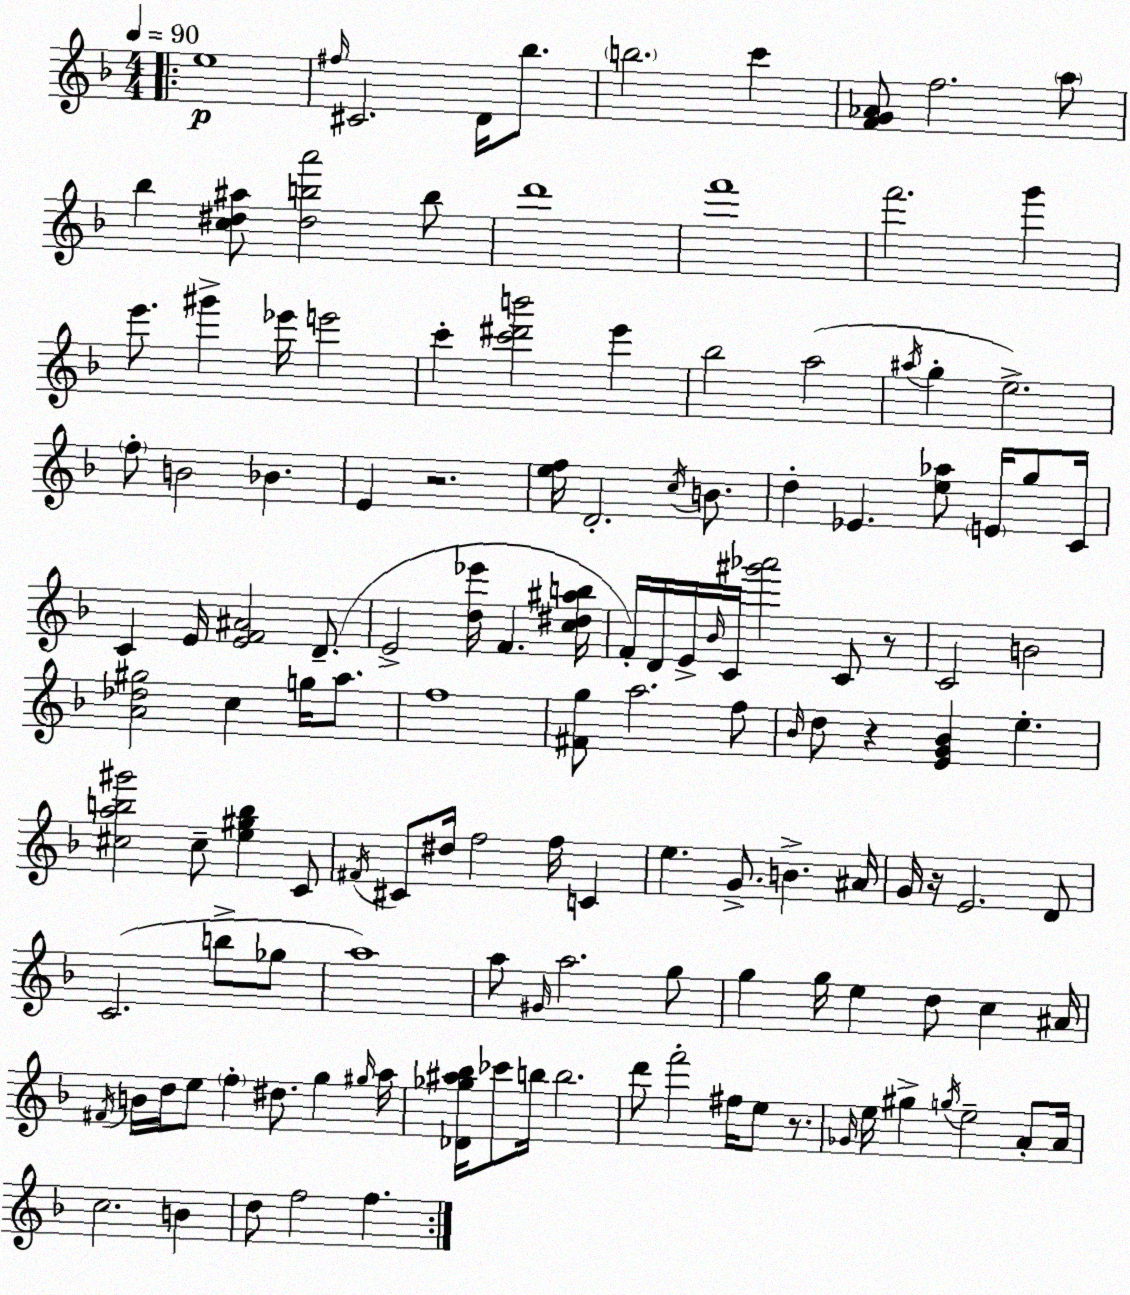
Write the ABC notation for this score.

X:1
T:
M:4/4
L:1/8
Q:1/4=90
K:F
|: !p!e8 | {^f/2} ^C6 D/2 b3/2 | =b6 c'2 | [FG_A] f6 =a |
b2 [c^d^a] [^d=b=a']4 =b | d'8 | f'8 | f'6 g'2 |
e'3/2 !accent!^g'2 _e'/2 =e'4 | .c'2 [c'^d'=b']4 e'2 | b4 (a4 | {/^a/2} .g2 !accent!e6) |
.f =B4 _B3 | E2 z6 | [ef]/2 .D6 {/c/2} =B3/2 | .d2 _E3 [=e_a] =E/2 g C/2 |
C2 E/2 [EF^A]4 (!tenuto!D3/2 | !accent!E4 [d_e']/2 F3 [c^d^a=b]/2 | .F/2) D/2 !accent!E/2 {B/2} C/2 [^g'_a']4 C z | C4 =B4 |
[A_d^g]4 c2 =g/2 a3/2 | f8 | [^Fg] a6 =f | {B/2} d z2 [EGB]2 .e3 |
[^ca=b^g']4 !tenuto!^c [e^g=b]2 =C | {/^F/2} ^C ^d/2 =f4 =f/2 =C2 | e3 !accent!G3/2 !accent!=B3 ^A/2 | G/2 z/2 E6 D |
(C6 !accent!=b _g | a8) | a {^G/2} a6 =g | g2 g/2 e2 d c2 ^A/2 |
{/^F/2} =B/2 d/2 e .=f2 ^d3/2 g2 {^g/2} a/2 | [_D_g^ab]/2 _c' =b/2 =b6 | d' .f'4 ^f/2 e z3/2 | {_G/2} e/2 !accent!^g2 {/=g/2} !tenuto!e4 .A A/2 |
c6 =B2 | d f4 f3 :|